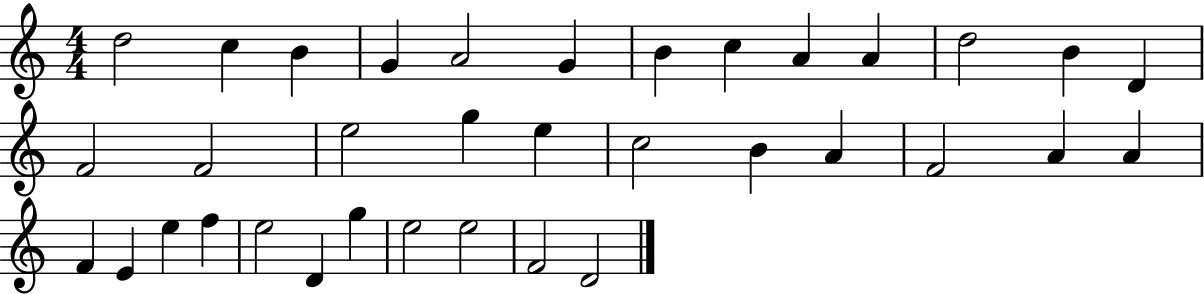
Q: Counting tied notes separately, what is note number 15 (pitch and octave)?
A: F4